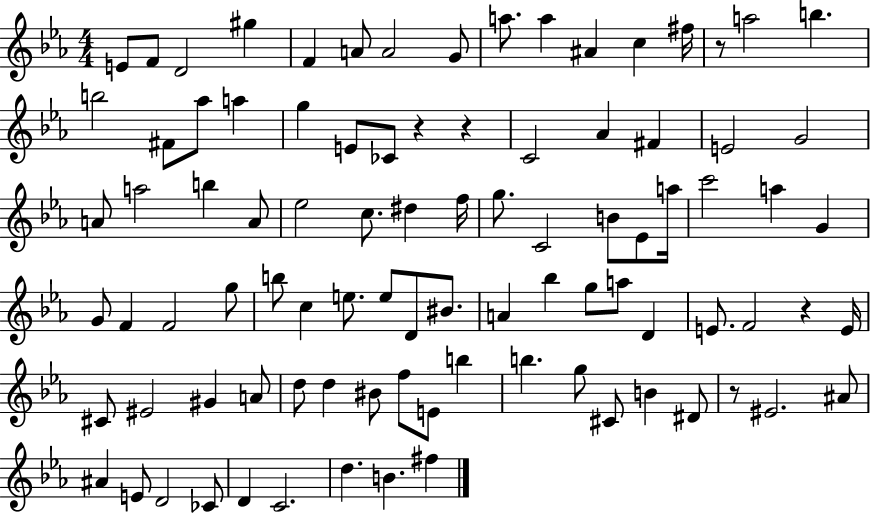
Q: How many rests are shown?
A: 5